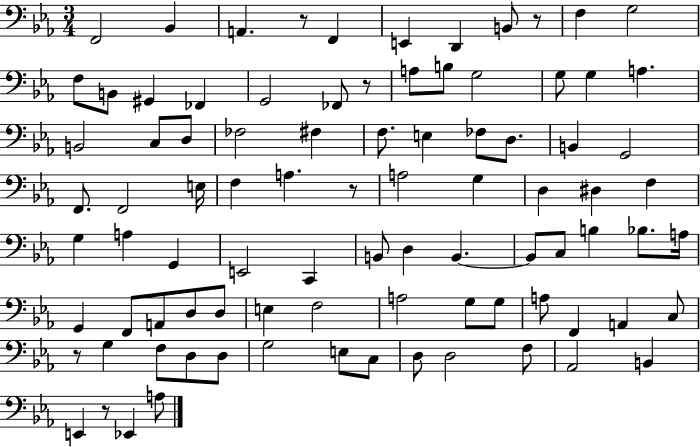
F2/h Bb2/q A2/q. R/e F2/q E2/q D2/q B2/e R/e F3/q G3/h F3/e B2/e G#2/q Fb2/q G2/h Fb2/e R/e A3/e B3/e G3/h G3/e G3/q A3/q. B2/h C3/e D3/e Fb3/h F#3/q F3/e. E3/q Fb3/e D3/e. B2/q G2/h F2/e. F2/h E3/s F3/q A3/q. R/e A3/h G3/q D3/q D#3/q F3/q G3/q A3/q G2/q E2/h C2/q B2/e D3/q B2/q. B2/e C3/e B3/q Bb3/e. A3/s G2/q F2/e A2/e D3/e D3/e E3/q F3/h A3/h G3/e G3/e A3/e F2/q A2/q C3/e R/e G3/q F3/e D3/e D3/e G3/h E3/e C3/e D3/e D3/h F3/e Ab2/h B2/q E2/q R/e Eb2/q A3/e